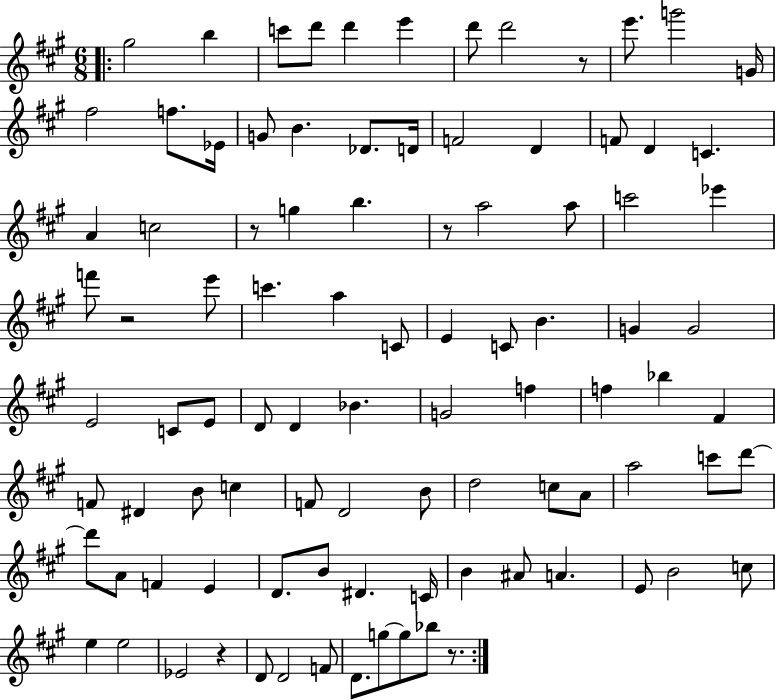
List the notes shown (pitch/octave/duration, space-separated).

G#5/h B5/q C6/e D6/e D6/q E6/q D6/e D6/h R/e E6/e. G6/h G4/s F#5/h F5/e. Eb4/s G4/e B4/q. Db4/e. D4/s F4/h D4/q F4/e D4/q C4/q. A4/q C5/h R/e G5/q B5/q. R/e A5/h A5/e C6/h Eb6/q F6/e R/h E6/e C6/q. A5/q C4/e E4/q C4/e B4/q. G4/q G4/h E4/h C4/e E4/e D4/e D4/q Bb4/q. G4/h F5/q F5/q Bb5/q F#4/q F4/e D#4/q B4/e C5/q F4/e D4/h B4/e D5/h C5/e A4/e A5/h C6/e D6/e D6/e A4/e F4/q E4/q D4/e. B4/e D#4/q. C4/s B4/q A#4/e A4/q. E4/e B4/h C5/e E5/q E5/h Eb4/h R/q D4/e D4/h F4/e D4/e. G5/e G5/e Bb5/e R/e.